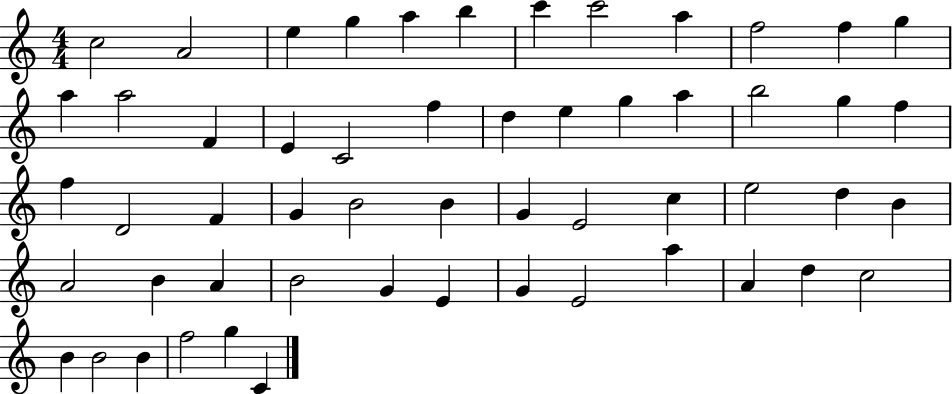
C5/h A4/h E5/q G5/q A5/q B5/q C6/q C6/h A5/q F5/h F5/q G5/q A5/q A5/h F4/q E4/q C4/h F5/q D5/q E5/q G5/q A5/q B5/h G5/q F5/q F5/q D4/h F4/q G4/q B4/h B4/q G4/q E4/h C5/q E5/h D5/q B4/q A4/h B4/q A4/q B4/h G4/q E4/q G4/q E4/h A5/q A4/q D5/q C5/h B4/q B4/h B4/q F5/h G5/q C4/q